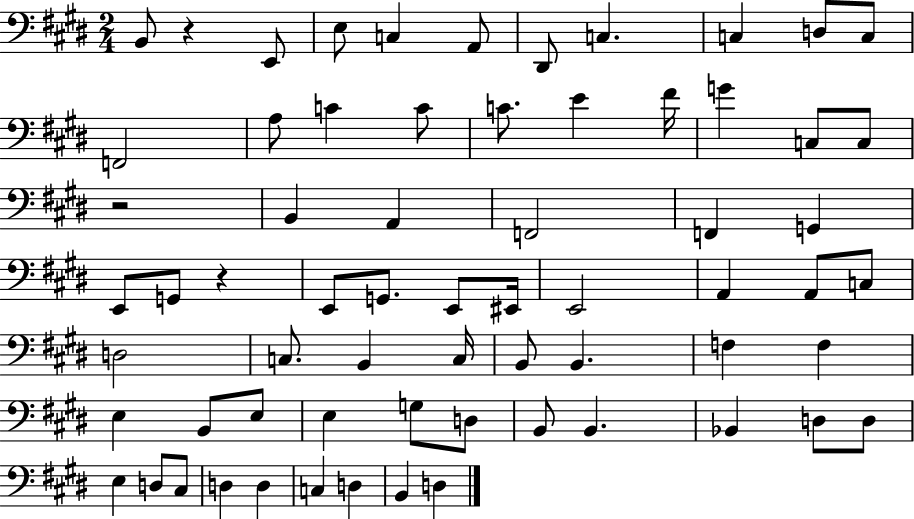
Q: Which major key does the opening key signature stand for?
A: E major